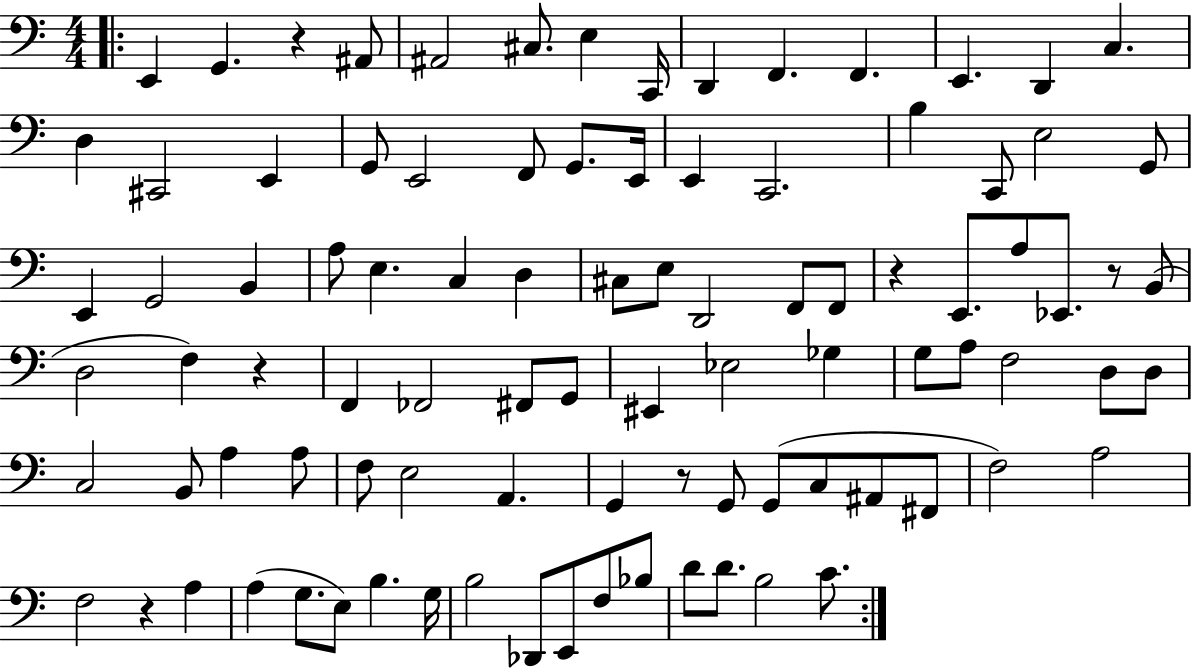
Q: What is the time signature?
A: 4/4